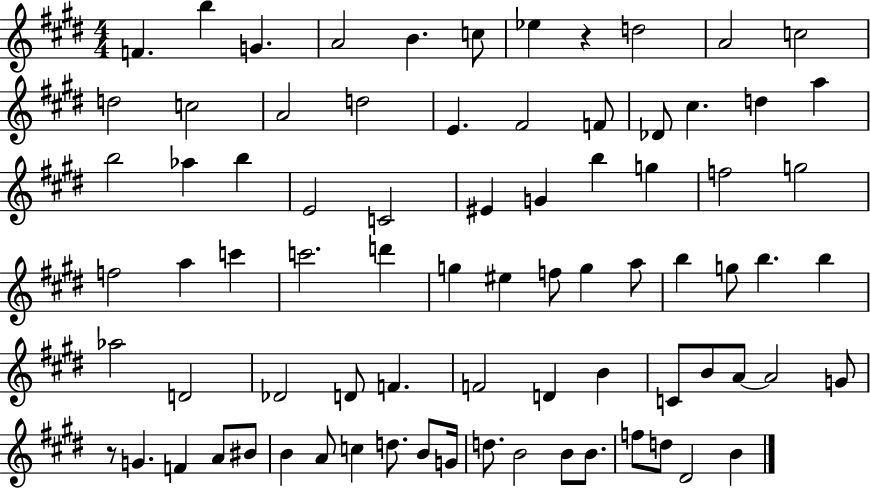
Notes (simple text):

F4/q. B5/q G4/q. A4/h B4/q. C5/e Eb5/q R/q D5/h A4/h C5/h D5/h C5/h A4/h D5/h E4/q. F#4/h F4/e Db4/e C#5/q. D5/q A5/q B5/h Ab5/q B5/q E4/h C4/h E#4/q G4/q B5/q G5/q F5/h G5/h F5/h A5/q C6/q C6/h. D6/q G5/q E#5/q F5/e G5/q A5/e B5/q G5/e B5/q. B5/q Ab5/h D4/h Db4/h D4/e F4/q. F4/h D4/q B4/q C4/e B4/e A4/e A4/h G4/e R/e G4/q. F4/q A4/e B#4/e B4/q A4/e C5/q D5/e. B4/e G4/s D5/e. B4/h B4/e B4/e. F5/e D5/e D#4/h B4/q